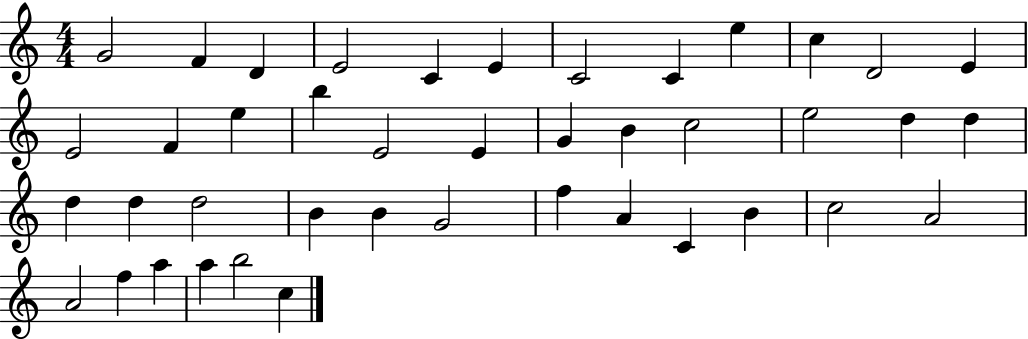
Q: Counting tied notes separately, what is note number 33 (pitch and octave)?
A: C4